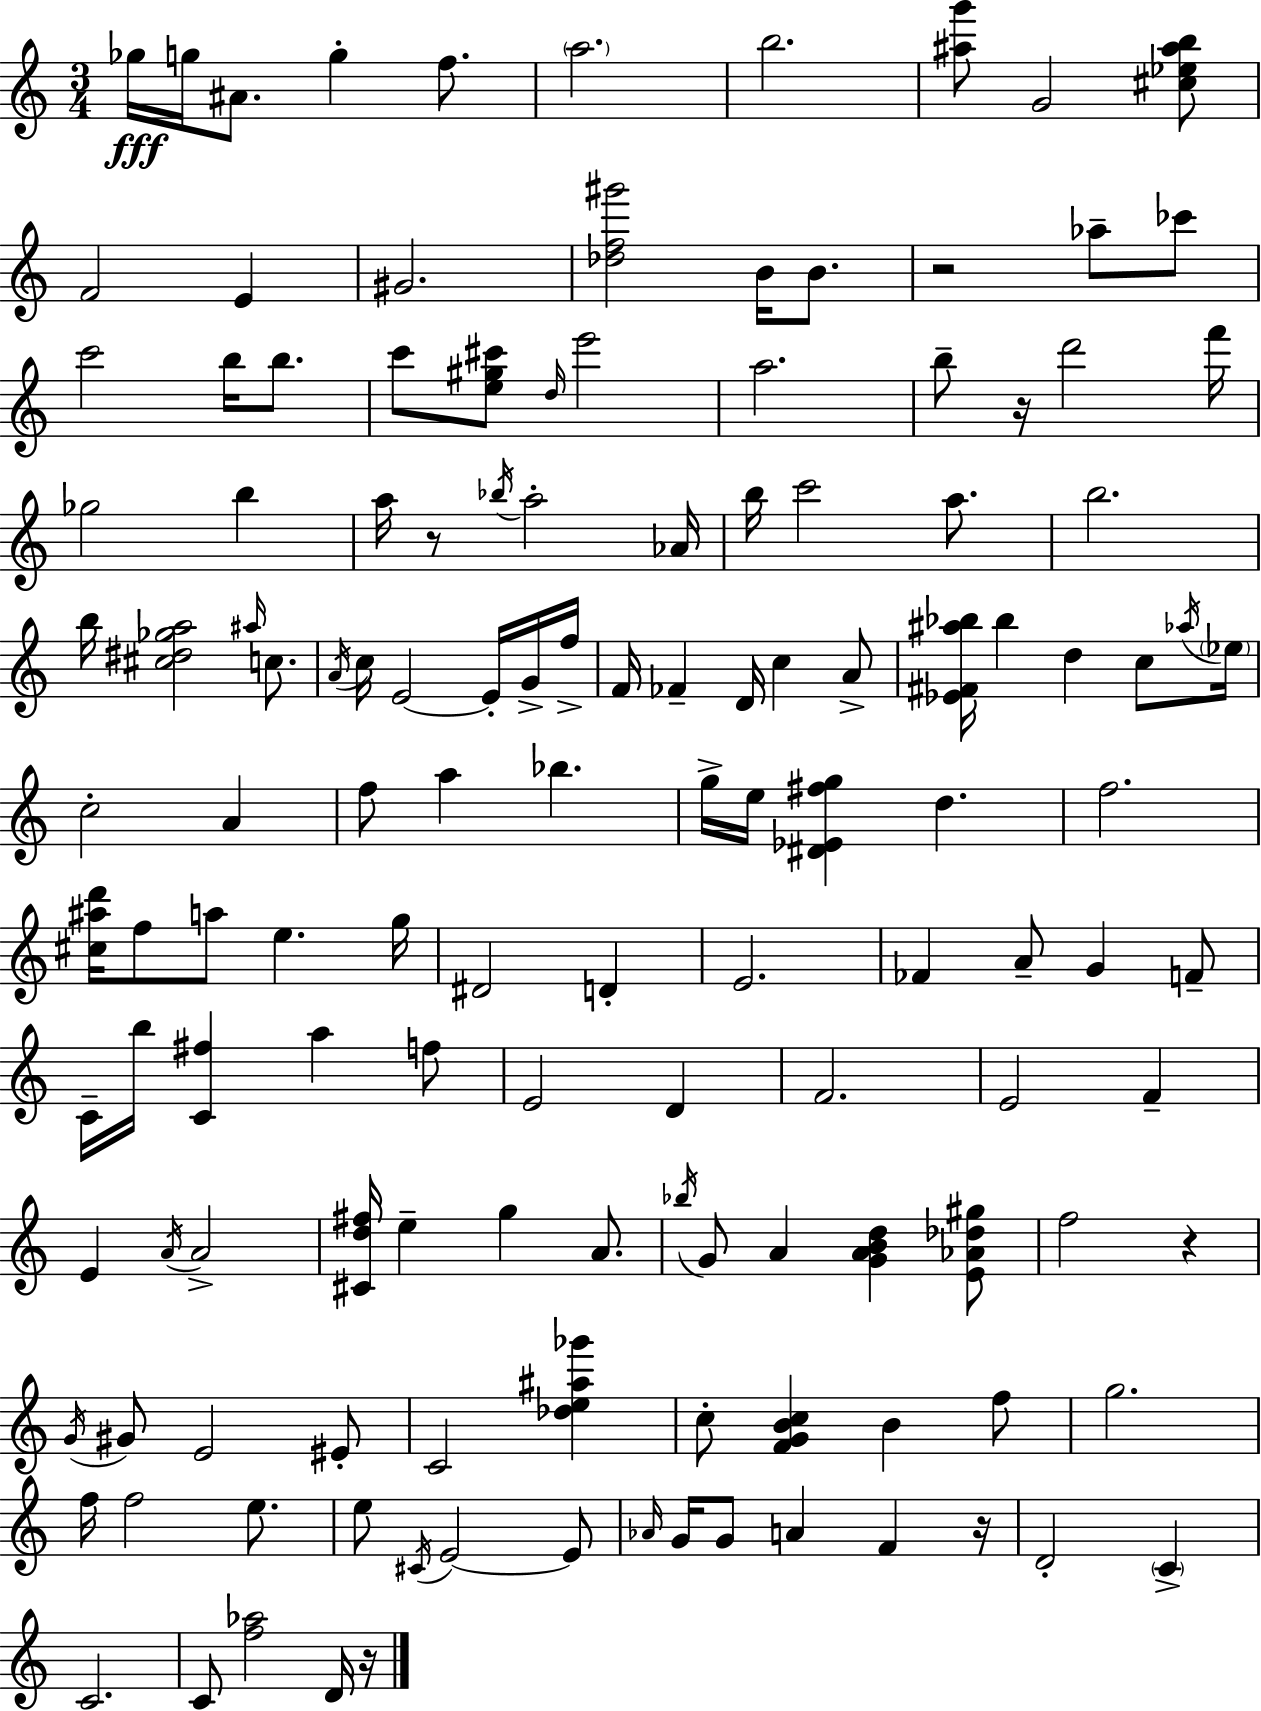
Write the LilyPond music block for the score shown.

{
  \clef treble
  \numericTimeSignature
  \time 3/4
  \key a \minor
  ges''16\fff g''16 ais'8. g''4-. f''8. | \parenthesize a''2. | b''2. | <ais'' g'''>8 g'2 <cis'' ees'' ais'' b''>8 | \break f'2 e'4 | gis'2. | <des'' f'' gis'''>2 b'16 b'8. | r2 aes''8-- ces'''8 | \break c'''2 b''16 b''8. | c'''8 <e'' gis'' cis'''>8 \grace { d''16 } e'''2 | a''2. | b''8-- r16 d'''2 f'''16 | \break ges''2 b''4 | a''16 r8 \acciaccatura { bes''16 } a''2-. aes'16 | b''16 c'''2 a''8. | b''2. | \break b''16 <cis'' dis'' ges'' a''>2 \grace { ais''16 } c''8. | \acciaccatura { a'16 } c''16 e'2~ e'16-. g'16-> f''16-> | f'16 fes'4-- d'16 c''4 a'8-> | <ees' fis' ais'' bes''>16 bes''4 d''4 c''8 \acciaccatura { aes''16 } \parenthesize ees''16 | \break c''2-. a'4 | f''8 a''4 bes''4. | g''16-> e''16 <dis' ees' fis'' g''>4 d''4. | f''2. | \break <cis'' ais'' d'''>16 f''8 a''8 e''4. g''16 | dis'2 d'4-. | e'2. | fes'4 a'8-- g'4 f'8-- | \break c'16-- b''16 <c' fis''>4 a''4 f''8 | e'2 d'4 | f'2. | e'2 f'4-- | \break e'4 \acciaccatura { a'16 } a'2-> | <cis' d'' fis''>16 e''4-- g''4 a'8. | \acciaccatura { bes''16 } g'8 a'4 <g' a' b' d''>4 <e' aes' des'' gis''>8 | f''2 r4 | \break \acciaccatura { g'16 } gis'8 e'2 eis'8-. | c'2 <des'' e'' ais'' ges'''>4 | c''8-. <f' g' b' c''>4 b'4 f''8 | g''2. | \break f''16 f''2 e''8. | e''8 \acciaccatura { cis'16 } e'2~ e'8 | \grace { aes'16 } g'16 g'8 a'4 f'4 r16 | d'2-. \parenthesize c'4-> | \break c'2. | c'8 <f'' aes''>2 d'16 r16 | \bar "|."
}